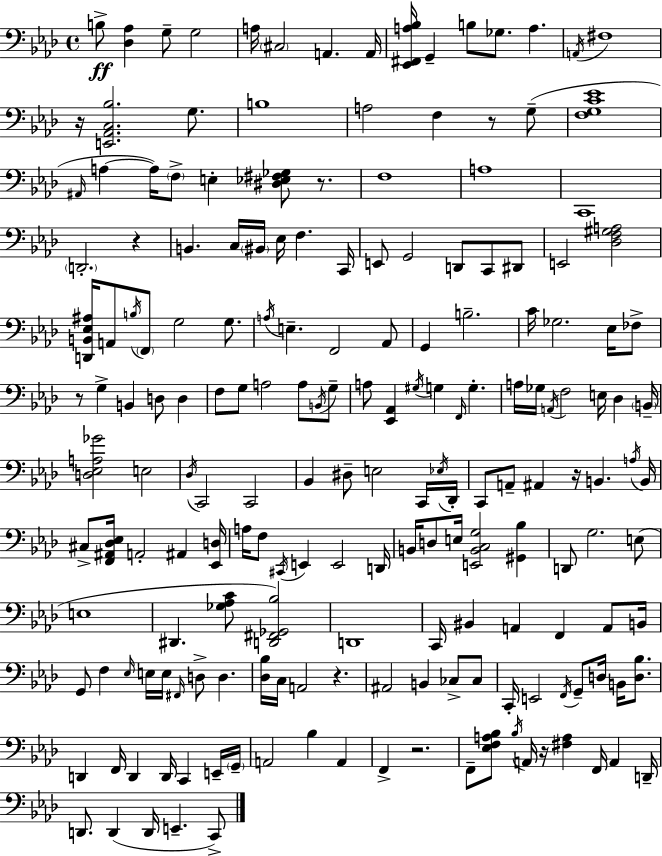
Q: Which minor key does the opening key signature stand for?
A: F minor